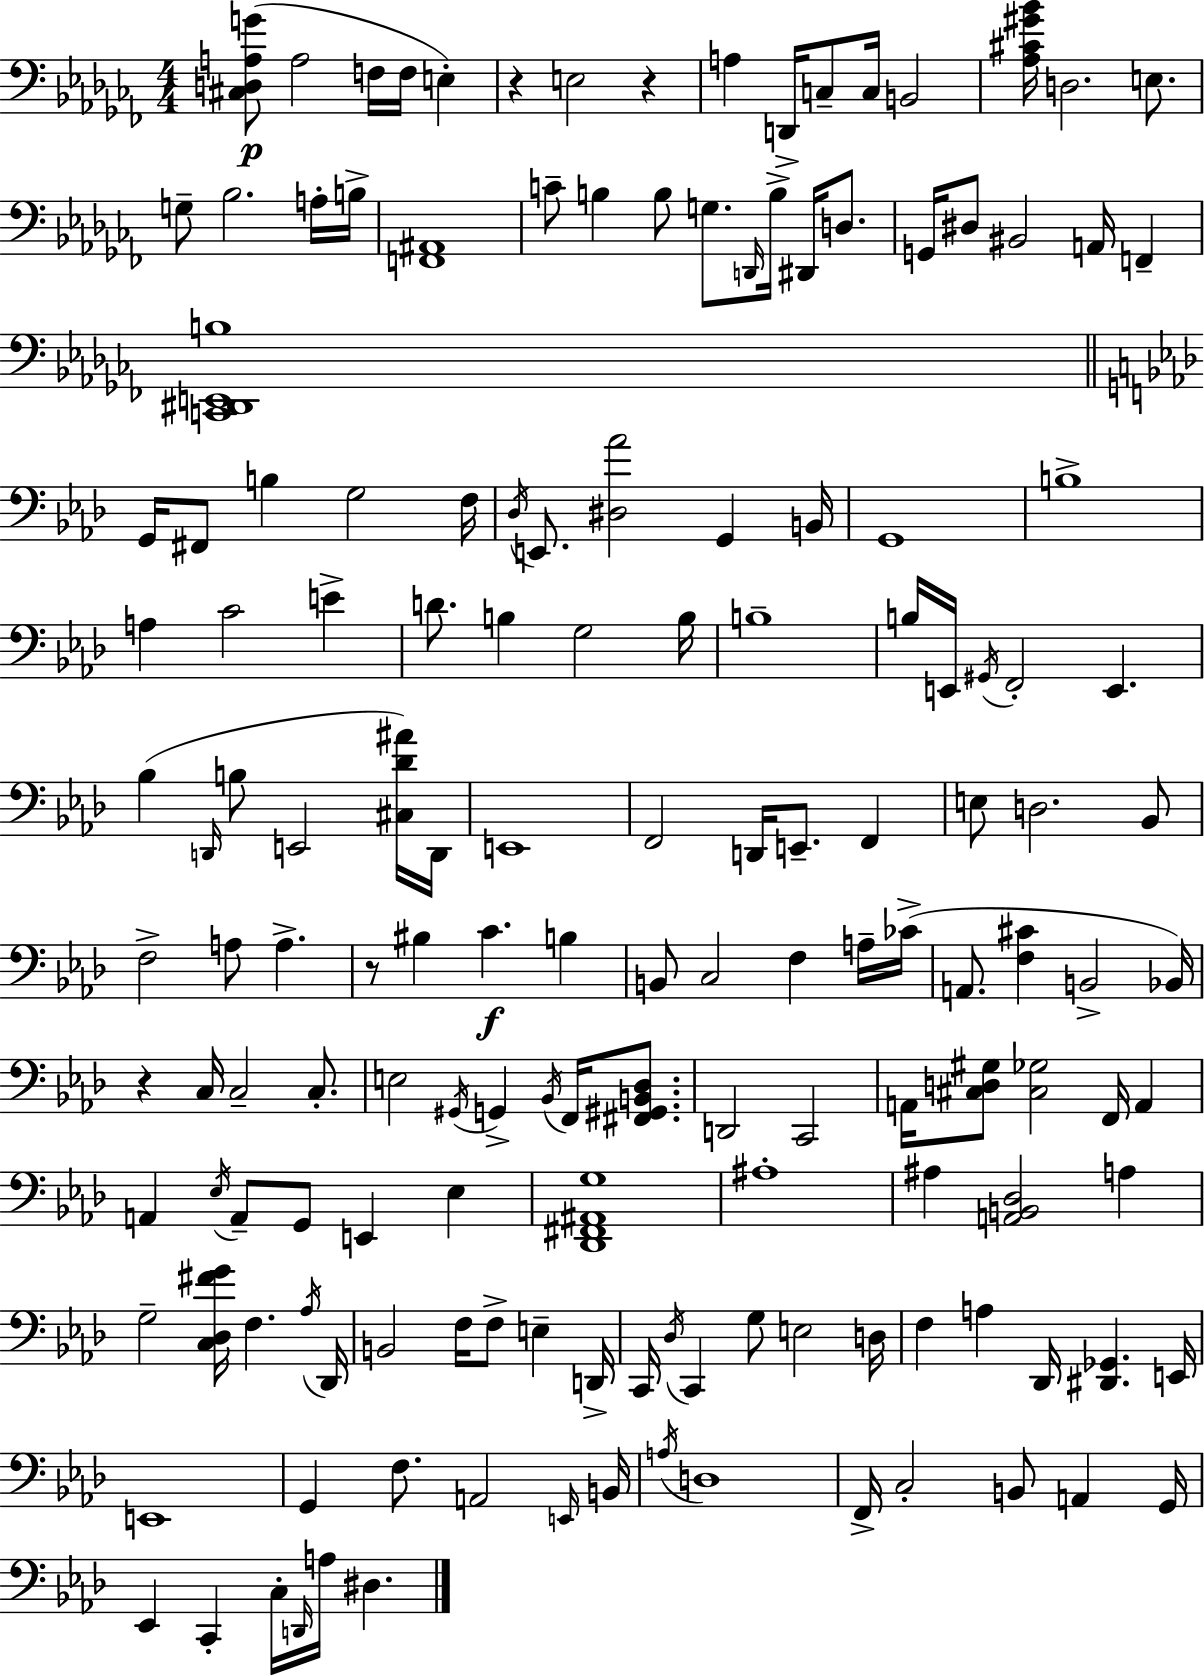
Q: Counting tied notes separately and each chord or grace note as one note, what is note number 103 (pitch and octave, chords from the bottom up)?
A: A2